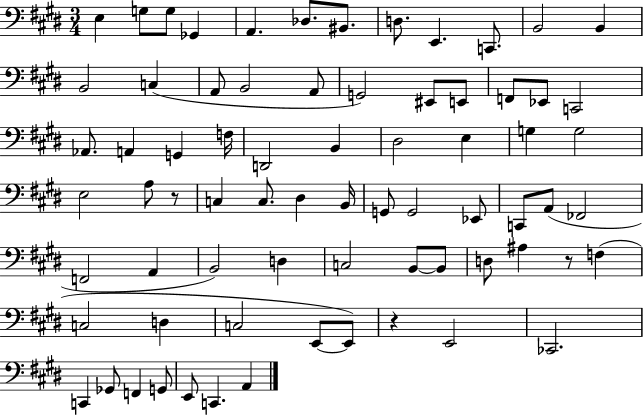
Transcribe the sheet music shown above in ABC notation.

X:1
T:
M:3/4
L:1/8
K:E clef=bass
E,2 =G, =G, _G,,2 | A,,3 _D,3/2 ^B,,3/2 | =D,3/2 E,,3 =C,,3/2 | B,,4 B,,2 |
B,,4 (=C,2 | A,, B,,4 A,, | =G,,4) ^E,, =E,, | =F,, _E,, =C,,4 |
_A,,3/2 =A,,2 =G,,2 =F,/2 | =D,,4 B,,2 | D,4 E,2 | =G,2 =G,4 |
E,4 A, z | =C,2 =C,3/2 D,2 B,,/2 | =G,, =G,,4 _E,, | =C,, (A,, _F,,4 |
=F,,4 A,,2 | B,,4) =D,2 | =C,4 B,,- B,, | =D, ^A,2 z (=F,2 |
=C,4 =D,2 | =C,4 E,,- E,,) | z2 E,,4 | _C,,6 |
=C,,2 _G,, =F,,2 =G,, | E,, =C,,3 A,,2 |]